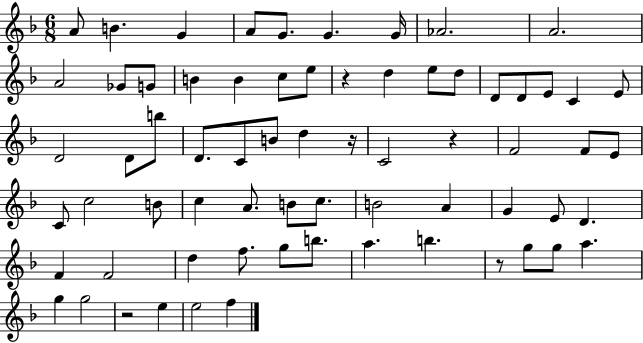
X:1
T:
M:6/8
L:1/8
K:F
A =B3 G2 | A G3/2 G3 G/2 | _A6 | A6 |
A4 _G =G | =B2 =B2 c e | z2 d2 e d | D D E C2 E |
D4 D =b | D3/2 C =B d2 z/2 | C4 z2 | F4 F E |
C c4 =B | c2 A3/2 =B c3/2 | =B4 A2 | G2 E D3 |
F2 F4 | d2 f3/2 g =b3/2 | a3 =b3 | z g g a3 |
g2 g4 | z4 e2 | e4 f2 |]